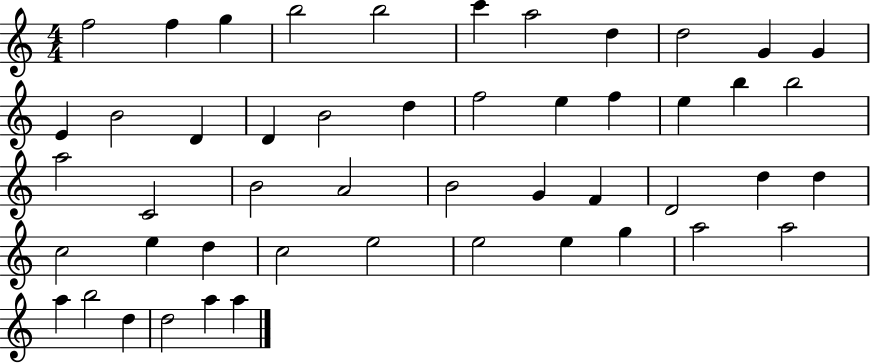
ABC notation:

X:1
T:
M:4/4
L:1/8
K:C
f4 f2 g2 | b4 b4 | c'2 a4 d2 | d4 G2 G2 |
E2 B4 D2 | D2 B4 d2 | f4 e2 f2 | e2 b2 b4 |
a4 C4 | B4 A4 | B4 G2 F2 | D4 d2 d2 |
c4 e2 d2 | c4 e4 | e4 e2 g2 | a4 a4 |
a2 b4 d2 | d4 a2 a2 |]